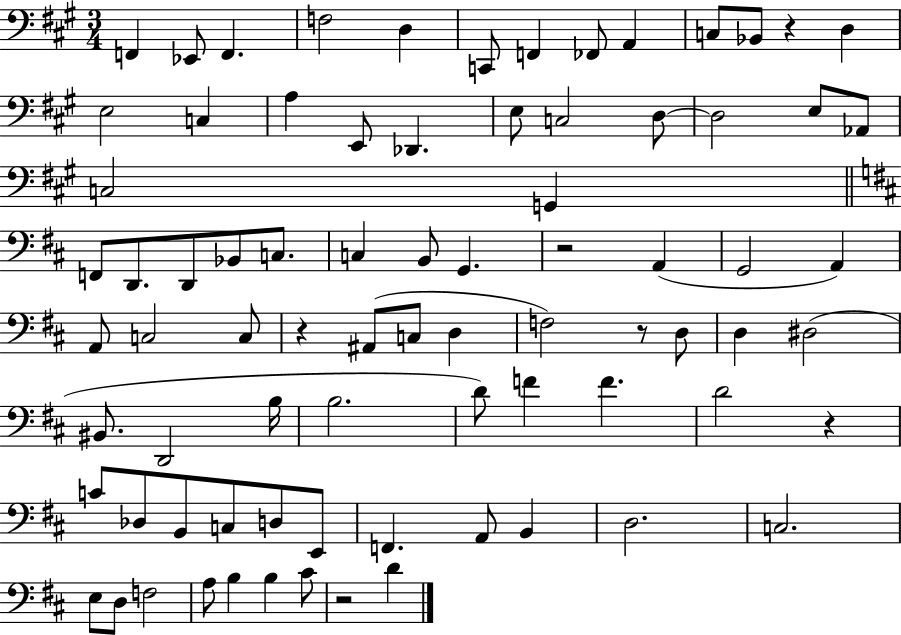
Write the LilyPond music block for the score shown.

{
  \clef bass
  \numericTimeSignature
  \time 3/4
  \key a \major
  f,4 ees,8 f,4. | f2 d4 | c,8 f,4 fes,8 a,4 | c8 bes,8 r4 d4 | \break e2 c4 | a4 e,8 des,4. | e8 c2 d8~ | d2 e8 aes,8 | \break c2 g,4 | \bar "||" \break \key b \minor f,8 d,8. d,8 bes,8 c8. | c4 b,8 g,4. | r2 a,4( | g,2 a,4) | \break a,8 c2 c8 | r4 ais,8( c8 d4 | f2) r8 d8 | d4 dis2( | \break bis,8. d,2 b16 | b2. | d'8) f'4 f'4. | d'2 r4 | \break c'8 des8 b,8 c8 d8 e,8 | f,4. a,8 b,4 | d2. | c2. | \break e8 d8 f2 | a8 b4 b4 cis'8 | r2 d'4 | \bar "|."
}